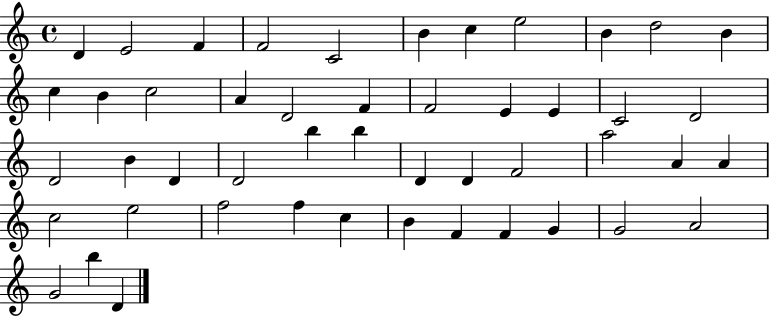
X:1
T:
M:C
L:1/8
K:C
D2 E4 F2 | F4 C4 | B2 c2 e4 | B2 d4 B2 |
c2 B2 c4 | A2 D4 F2 | F4 E2 E2 | C4 D4 |
D4 B2 D2 | D4 b2 b2 | D2 D2 F4 | a4 A2 A2 |
c4 e4 | f4 f2 c2 | B2 F2 F2 G2 | G4 A4 |
G4 b2 D2 |]